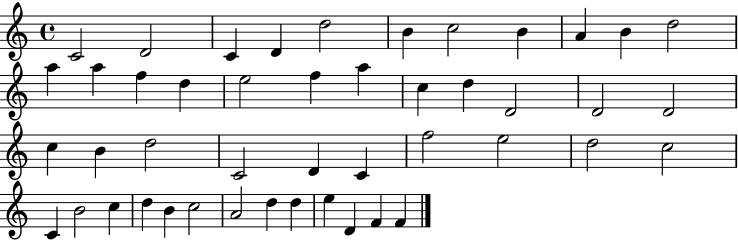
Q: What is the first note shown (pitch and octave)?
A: C4